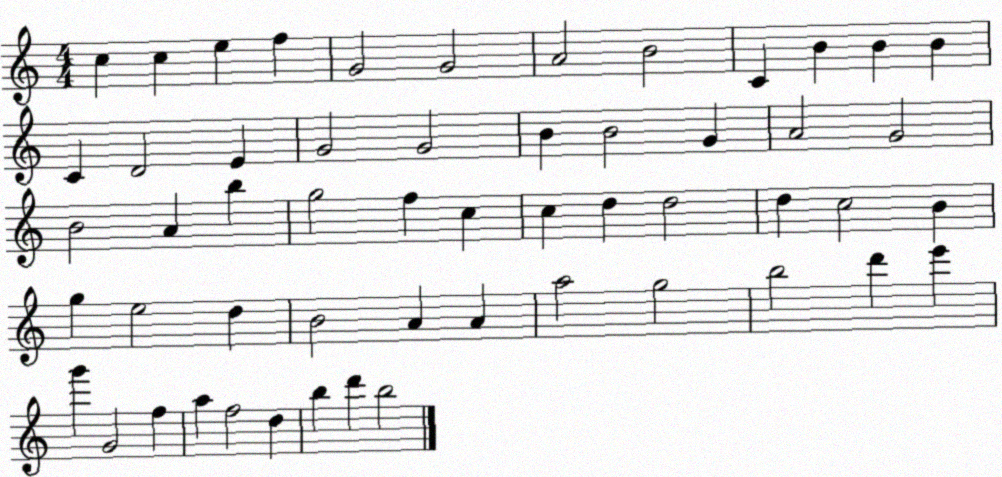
X:1
T:
M:4/4
L:1/8
K:C
c2 c2 e2 f2 | G4 G4 | A4 B4 | C2 B2 B2 B2 |
C2 D4 E2 | G4 G4 | B2 B4 G2 | A4 G4 |
B4 A2 b2 | g4 f2 c2 | c2 d2 d4 | d2 c4 B2 |
g2 e4 d2 | B4 A2 A2 | a4 g4 | b4 d'2 e'2 |
g'2 G4 f2 | a2 f4 d2 | b2 d'2 b4 |]